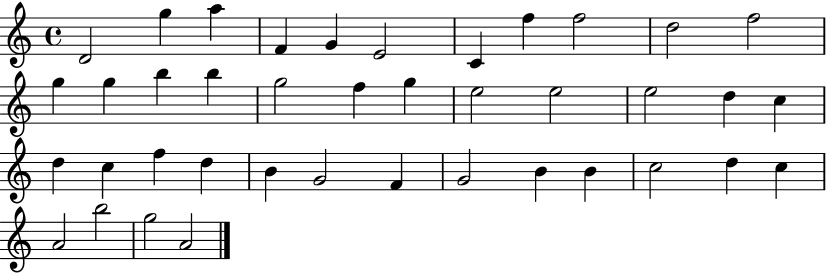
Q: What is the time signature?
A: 4/4